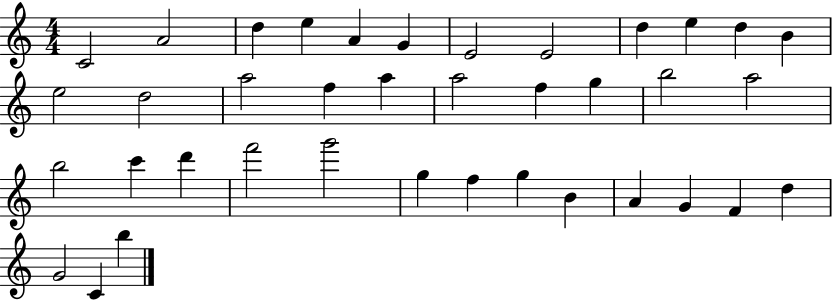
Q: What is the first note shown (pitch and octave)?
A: C4